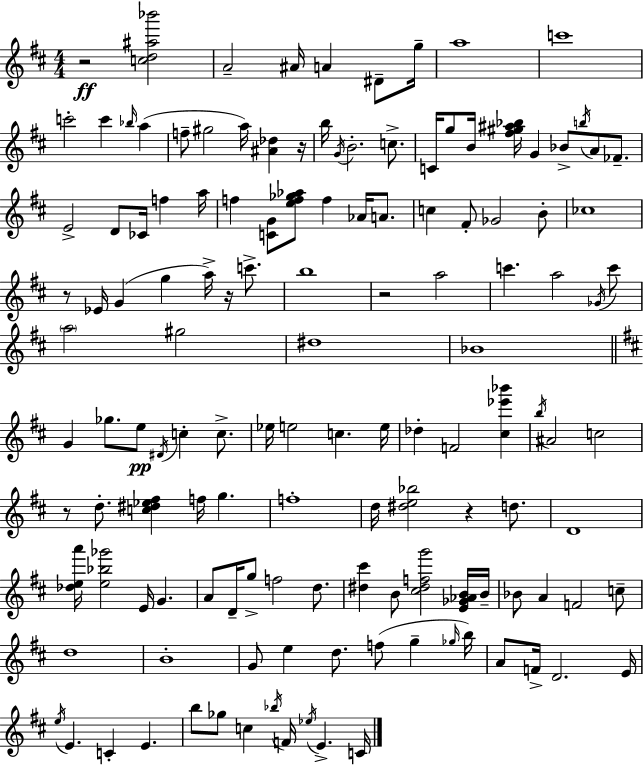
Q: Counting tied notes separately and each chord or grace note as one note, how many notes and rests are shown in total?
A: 135